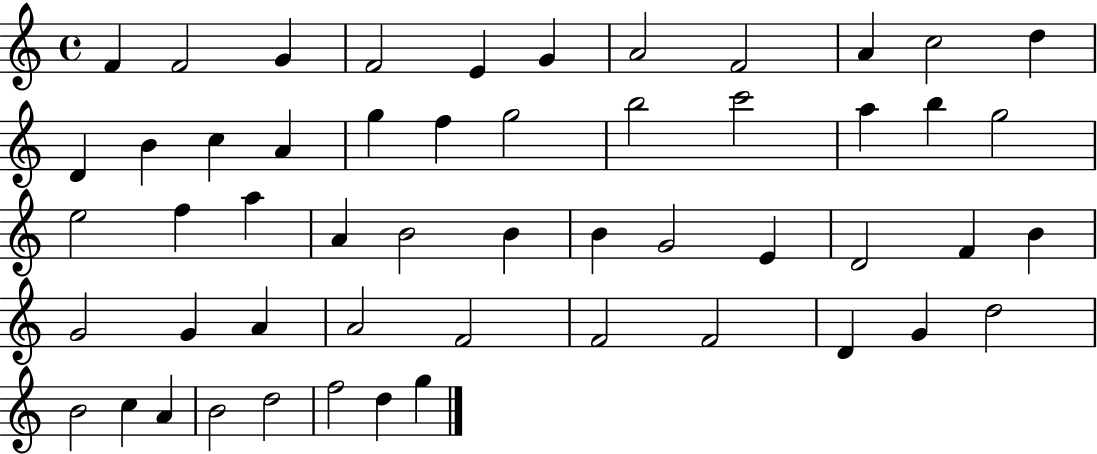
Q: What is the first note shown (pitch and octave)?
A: F4